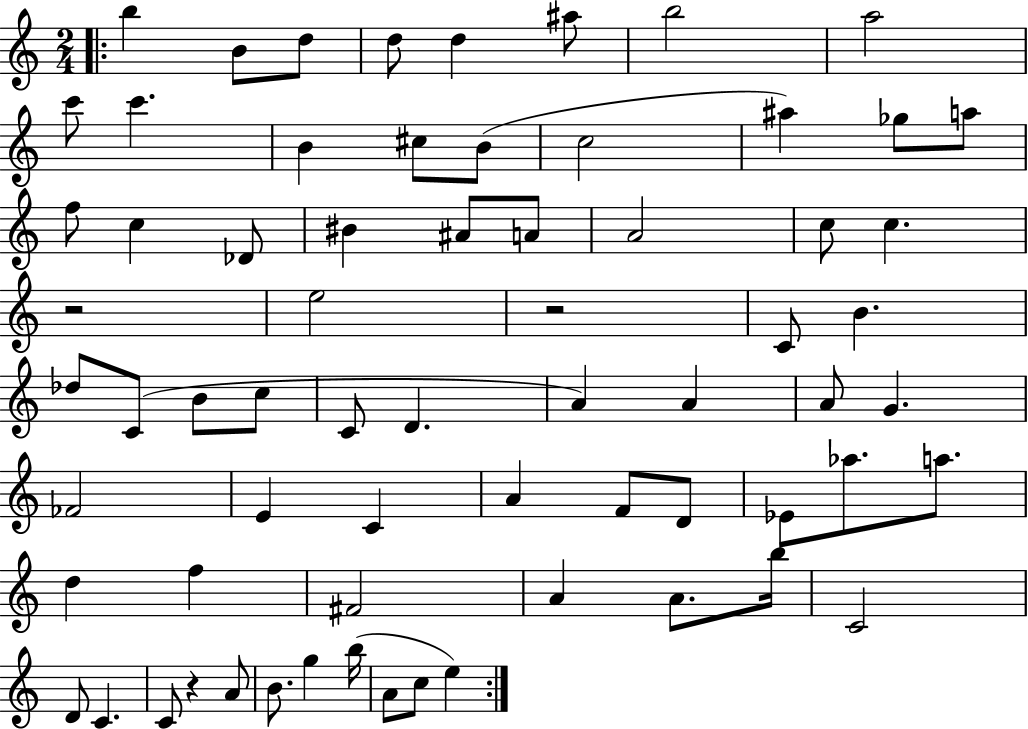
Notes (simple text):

B5/q B4/e D5/e D5/e D5/q A#5/e B5/h A5/h C6/e C6/q. B4/q C#5/e B4/e C5/h A#5/q Gb5/e A5/e F5/e C5/q Db4/e B#4/q A#4/e A4/e A4/h C5/e C5/q. R/h E5/h R/h C4/e B4/q. Db5/e C4/e B4/e C5/e C4/e D4/q. A4/q A4/q A4/e G4/q. Fb4/h E4/q C4/q A4/q F4/e D4/e Eb4/e Ab5/e. A5/e. D5/q F5/q F#4/h A4/q A4/e. B5/s C4/h D4/e C4/q. C4/e R/q A4/e B4/e. G5/q B5/s A4/e C5/e E5/q